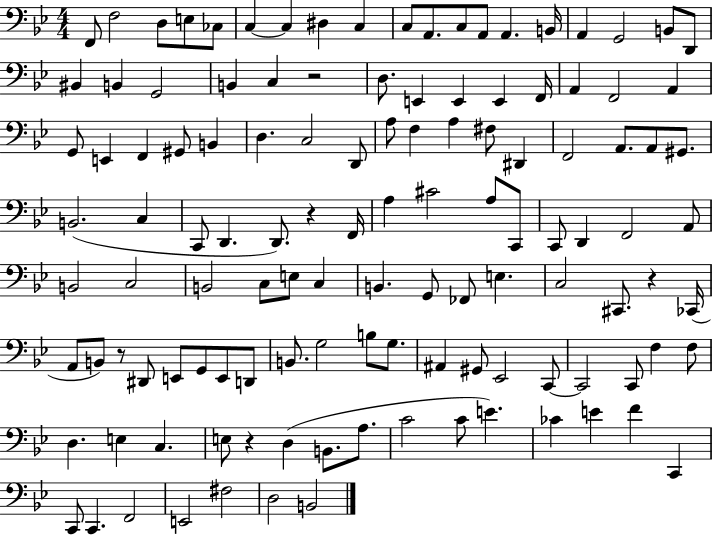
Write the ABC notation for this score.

X:1
T:
M:4/4
L:1/8
K:Bb clef=bass
F,, F,4 D, =E, _C, | C,2- C,2 ^D,2 C,2 | C, A,,3/2 C, A,, A,,3 =B,,/2 | A,,2 G,,4 =B,, D,, |
^B,,2 =B,,2 G,,4 | =B,,2 C,2 z4 | D,3/2 =E,,2 =E,,2 =E,,2 F,,/2 | A,,2 F,,4 A,,2 |
G,, =E,,2 F,,2 ^G,, =B,,2 | D,3 C,4 D,, | A, F,2 A,2 ^F, ^D,,2 | F,,4 A,,3/2 A,, ^G,,3/2 |
(=B,,6 C,2 | C,, D,,3 D,,3/2) z2 F,,/2 | A,2 ^C4 A, =C,, | C,, D,,2 F,,4 A,, |
=B,,4 C,4 | =B,,4 C, =E, C,2 | =B,,3 G,, _F,, =E,3 | C,4 ^C,,3/2 z2 (_C,,/2 |
A,, =B,,) z ^D,, =E,, G,, =E,, =D,, | =B,,3/2 G,4 =B, G,3/2 | ^A,,2 ^G,, E,,4 C,,- | C,,4 C,, F,2 F, |
D,3 =E,2 C,3 | =E, z2 (D,2 =B,,3/2 A,3/2 | C4 C =E3) | _C2 =E2 F2 =C,,2 |
C,, C,,3 F,,4 | =E,,4 ^F,4 | D,4 =B,,4 |]